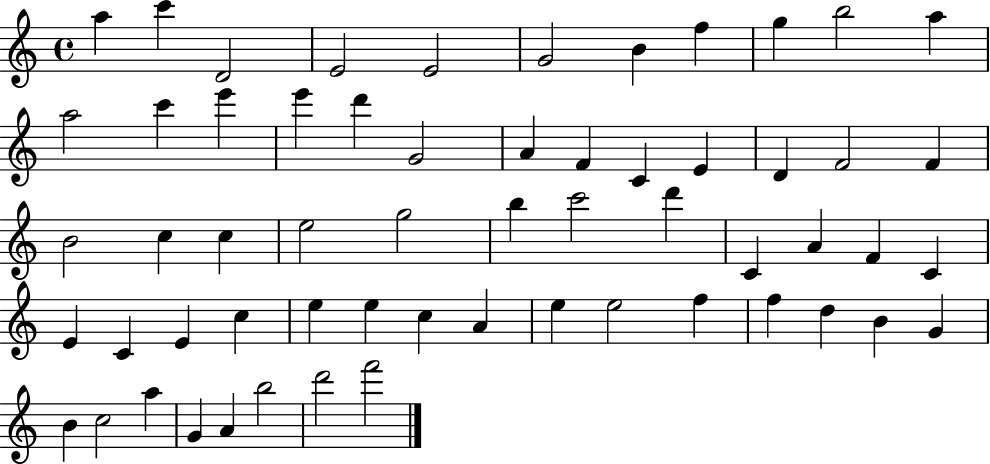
A5/q C6/q D4/h E4/h E4/h G4/h B4/q F5/q G5/q B5/h A5/q A5/h C6/q E6/q E6/q D6/q G4/h A4/q F4/q C4/q E4/q D4/q F4/h F4/q B4/h C5/q C5/q E5/h G5/h B5/q C6/h D6/q C4/q A4/q F4/q C4/q E4/q C4/q E4/q C5/q E5/q E5/q C5/q A4/q E5/q E5/h F5/q F5/q D5/q B4/q G4/q B4/q C5/h A5/q G4/q A4/q B5/h D6/h F6/h